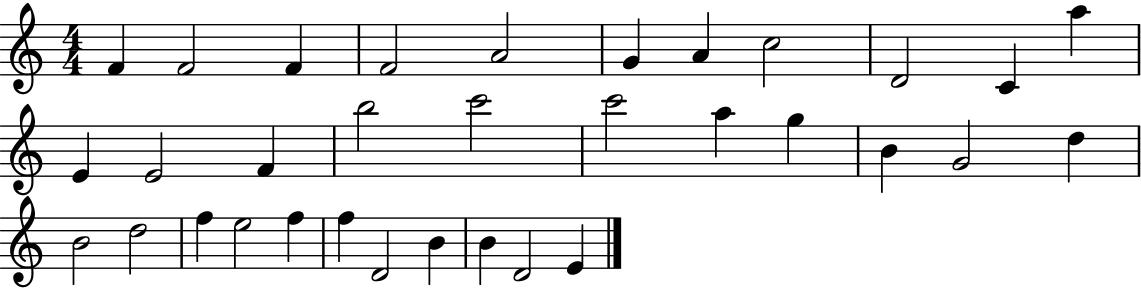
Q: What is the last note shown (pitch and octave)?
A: E4